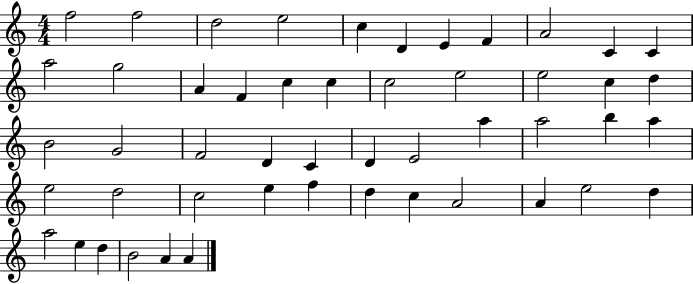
X:1
T:
M:4/4
L:1/8
K:C
f4 f4 | d4 e4 | c2 D2 E2 F2 | A4 C2 C2 |
a4 g4 | A2 F2 c2 c2 | c4 e4 | e4 c2 d2 |
B4 G4 | F4 D2 C2 | D2 E4 a2 | a4 b2 a2 |
e4 d4 | c4 e2 f2 | d2 c2 A4 | A2 e4 d2 |
a4 e2 d2 | B4 A2 A2 |]